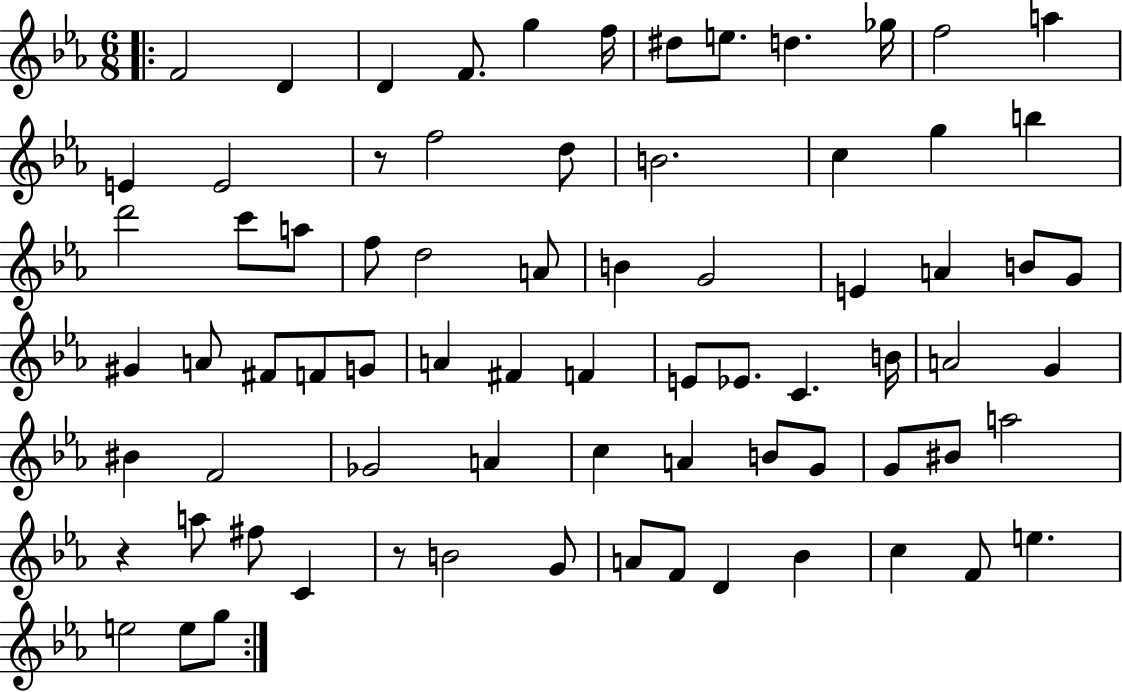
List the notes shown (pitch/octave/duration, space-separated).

F4/h D4/q D4/q F4/e. G5/q F5/s D#5/e E5/e. D5/q. Gb5/s F5/h A5/q E4/q E4/h R/e F5/h D5/e B4/h. C5/q G5/q B5/q D6/h C6/e A5/e F5/e D5/h A4/e B4/q G4/h E4/q A4/q B4/e G4/e G#4/q A4/e F#4/e F4/e G4/e A4/q F#4/q F4/q E4/e Eb4/e. C4/q. B4/s A4/h G4/q B#4/q F4/h Gb4/h A4/q C5/q A4/q B4/e G4/e G4/e B#4/e A5/h R/q A5/e F#5/e C4/q R/e B4/h G4/e A4/e F4/e D4/q Bb4/q C5/q F4/e E5/q. E5/h E5/e G5/e